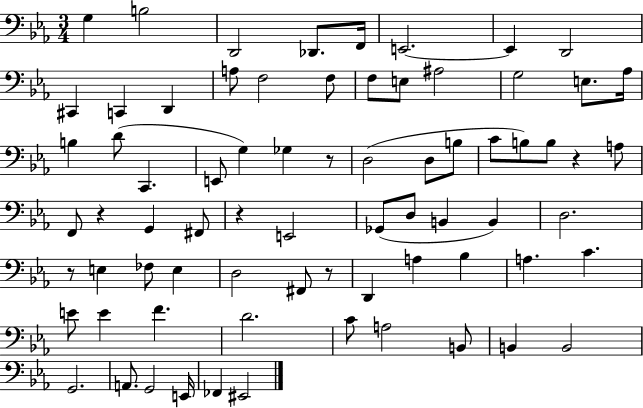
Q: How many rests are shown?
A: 6